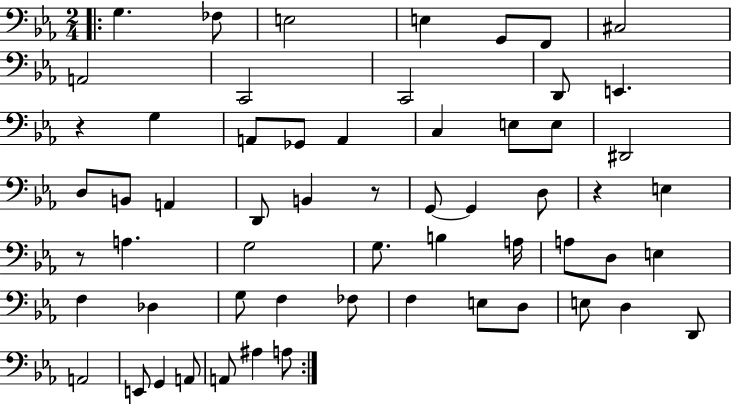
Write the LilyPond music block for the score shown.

{
  \clef bass
  \numericTimeSignature
  \time 2/4
  \key ees \major
  \repeat volta 2 { \bar ".|:" g4. fes8 | e2 | e4 g,8 f,8 | cis2 | \break a,2 | c,2 | c,2 | d,8 e,4. | \break r4 g4 | a,8 ges,8 a,4 | c4 e8 e8 | dis,2 | \break d8 b,8 a,4 | d,8 b,4 r8 | g,8~ g,4 d8 | r4 e4 | \break r8 a4. | g2 | g8. b4 a16 | a8 d8 e4 | \break f4 des4 | g8 f4 fes8 | f4 e8 d8 | e8 d4 d,8 | \break a,2 | e,8 g,4 a,8 | a,8 ais4 a8 | }
}